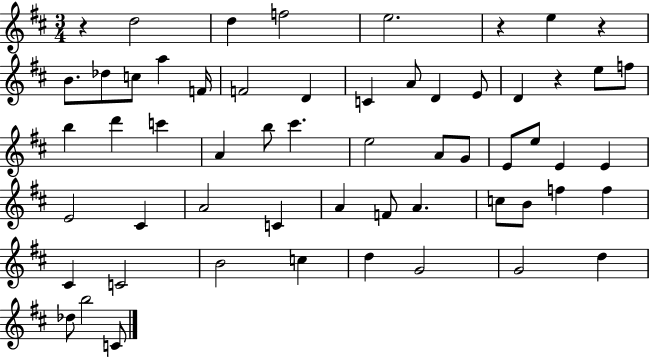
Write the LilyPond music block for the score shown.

{
  \clef treble
  \numericTimeSignature
  \time 3/4
  \key d \major
  r4 d''2 | d''4 f''2 | e''2. | r4 e''4 r4 | \break b'8. des''8 c''8 a''4 f'16 | f'2 d'4 | c'4 a'8 d'4 e'8 | d'4 r4 e''8 f''8 | \break b''4 d'''4 c'''4 | a'4 b''8 cis'''4. | e''2 a'8 g'8 | e'8 e''8 e'4 e'4 | \break e'2 cis'4 | a'2 c'4 | a'4 f'8 a'4. | c''8 b'8 f''4 f''4 | \break cis'4 c'2 | b'2 c''4 | d''4 g'2 | g'2 d''4 | \break des''8 b''2 c'8 | \bar "|."
}